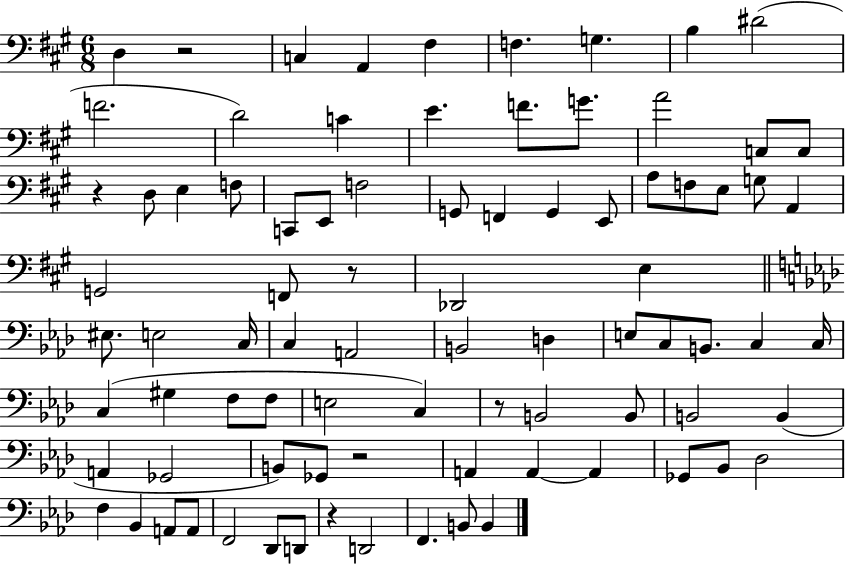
D3/q R/h C3/q A2/q F#3/q F3/q. G3/q. B3/q D#4/h F4/h. D4/h C4/q E4/q. F4/e. G4/e. A4/h C3/e C3/e R/q D3/e E3/q F3/e C2/e E2/e F3/h G2/e F2/q G2/q E2/e A3/e F3/e E3/e G3/e A2/q G2/h F2/e R/e Db2/h E3/q E#3/e. E3/h C3/s C3/q A2/h B2/h D3/q E3/e C3/e B2/e. C3/q C3/s C3/q G#3/q F3/e F3/e E3/h C3/q R/e B2/h B2/e B2/h B2/q A2/q Gb2/h B2/e Gb2/e R/h A2/q A2/q A2/q Gb2/e Bb2/e Db3/h F3/q Bb2/q A2/e A2/e F2/h Db2/e D2/e R/q D2/h F2/q. B2/e B2/q